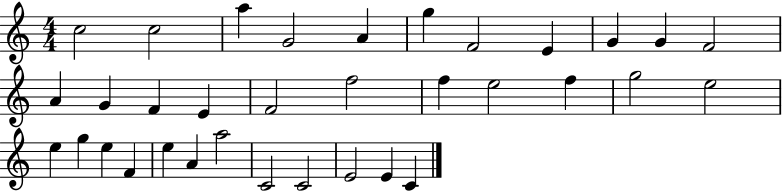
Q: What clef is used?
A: treble